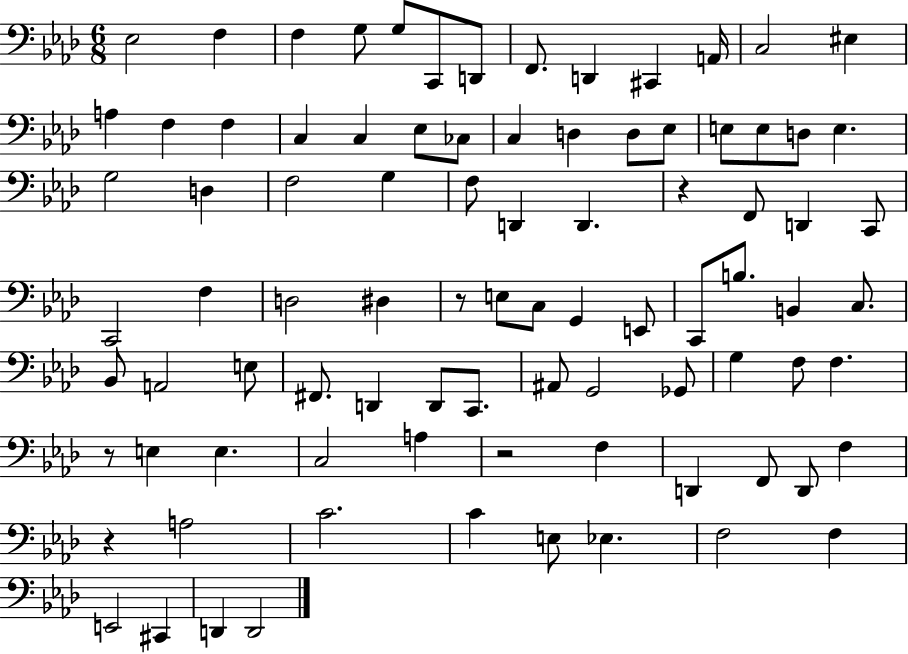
Eb3/h F3/q F3/q G3/e G3/e C2/e D2/e F2/e. D2/q C#2/q A2/s C3/h E#3/q A3/q F3/q F3/q C3/q C3/q Eb3/e Cb3/e C3/q D3/q D3/e Eb3/e E3/e E3/e D3/e E3/q. G3/h D3/q F3/h G3/q F3/e D2/q D2/q. R/q F2/e D2/q C2/e C2/h F3/q D3/h D#3/q R/e E3/e C3/e G2/q E2/e C2/e B3/e. B2/q C3/e. Bb2/e A2/h E3/e F#2/e. D2/q D2/e C2/e. A#2/e G2/h Gb2/e G3/q F3/e F3/q. R/e E3/q E3/q. C3/h A3/q R/h F3/q D2/q F2/e D2/e F3/q R/q A3/h C4/h. C4/q E3/e Eb3/q. F3/h F3/q E2/h C#2/q D2/q D2/h